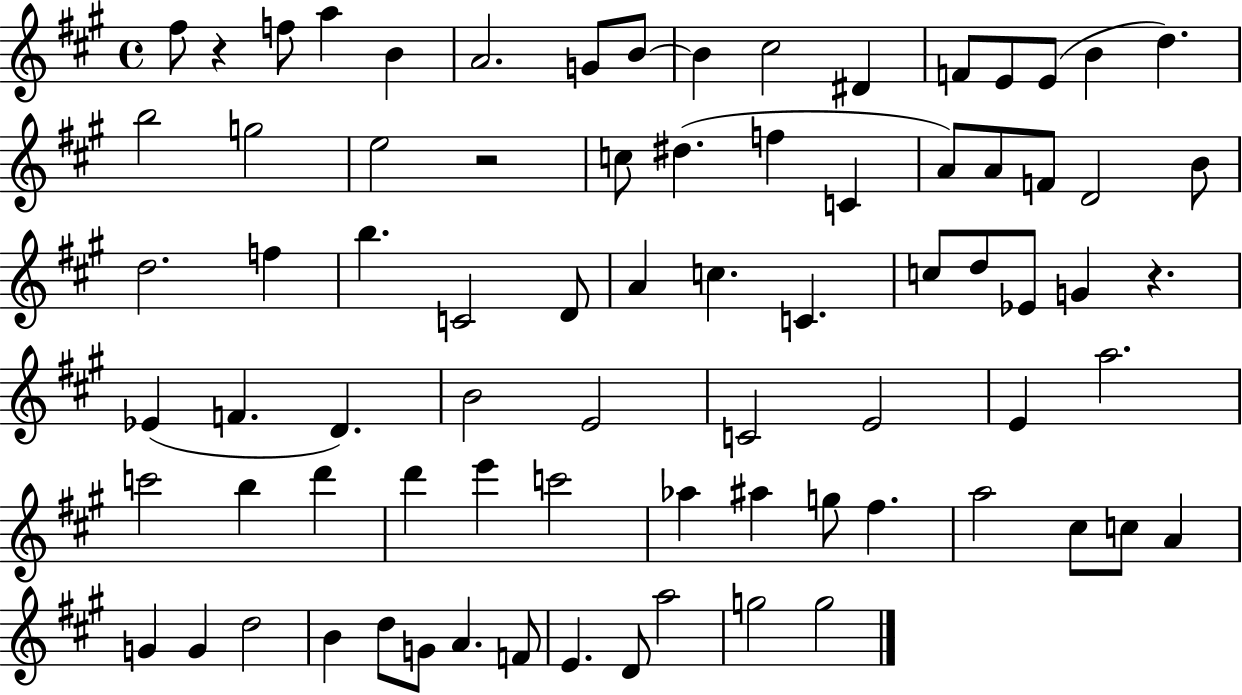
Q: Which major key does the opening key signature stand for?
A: A major